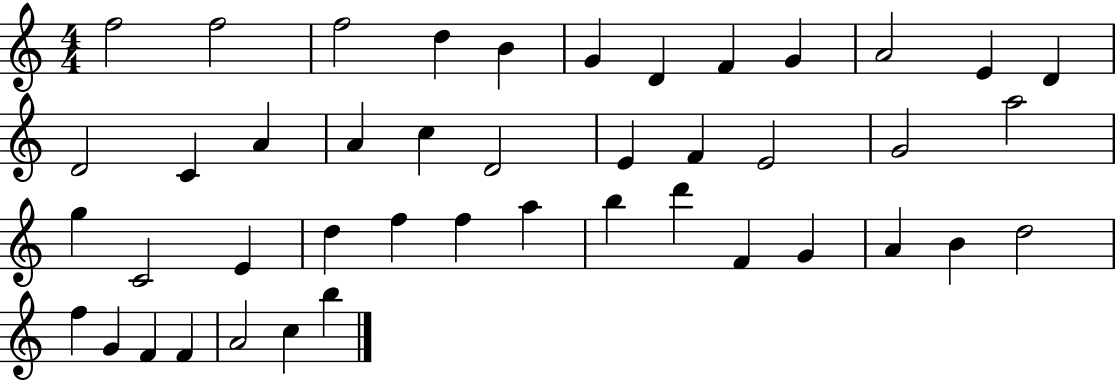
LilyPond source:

{
  \clef treble
  \numericTimeSignature
  \time 4/4
  \key c \major
  f''2 f''2 | f''2 d''4 b'4 | g'4 d'4 f'4 g'4 | a'2 e'4 d'4 | \break d'2 c'4 a'4 | a'4 c''4 d'2 | e'4 f'4 e'2 | g'2 a''2 | \break g''4 c'2 e'4 | d''4 f''4 f''4 a''4 | b''4 d'''4 f'4 g'4 | a'4 b'4 d''2 | \break f''4 g'4 f'4 f'4 | a'2 c''4 b''4 | \bar "|."
}